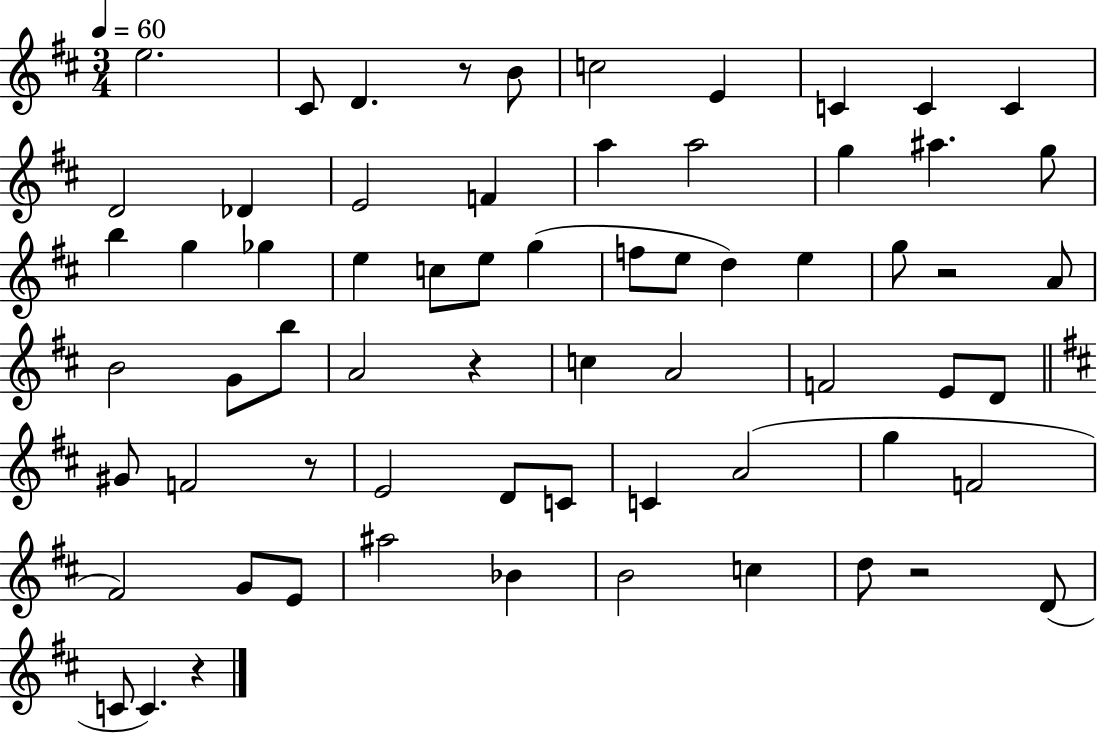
{
  \clef treble
  \numericTimeSignature
  \time 3/4
  \key d \major
  \tempo 4 = 60
  e''2. | cis'8 d'4. r8 b'8 | c''2 e'4 | c'4 c'4 c'4 | \break d'2 des'4 | e'2 f'4 | a''4 a''2 | g''4 ais''4. g''8 | \break b''4 g''4 ges''4 | e''4 c''8 e''8 g''4( | f''8 e''8 d''4) e''4 | g''8 r2 a'8 | \break b'2 g'8 b''8 | a'2 r4 | c''4 a'2 | f'2 e'8 d'8 | \break \bar "||" \break \key b \minor gis'8 f'2 r8 | e'2 d'8 c'8 | c'4 a'2( | g''4 f'2 | \break fis'2) g'8 e'8 | ais''2 bes'4 | b'2 c''4 | d''8 r2 d'8( | \break c'8 c'4.) r4 | \bar "|."
}